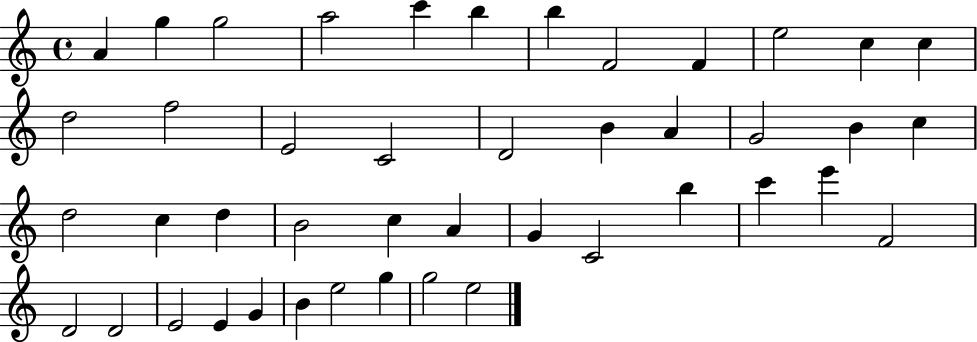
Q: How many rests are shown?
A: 0